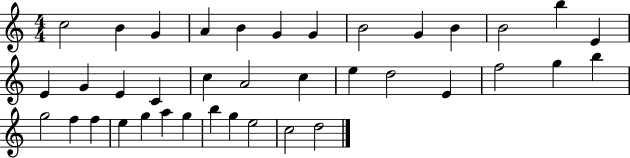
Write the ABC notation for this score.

X:1
T:
M:4/4
L:1/8
K:C
c4 B2 G2 | A2 B2 G2 G2 | B4 G2 B2 | B4 b2 E2 |
E2 G2 E2 C2 | c2 A4 c2 | e2 d4 E2 | f4 g2 b2 |
g4 f2 f2 | e2 g2 a2 g2 | b2 g2 e4 | c4 d4 |]